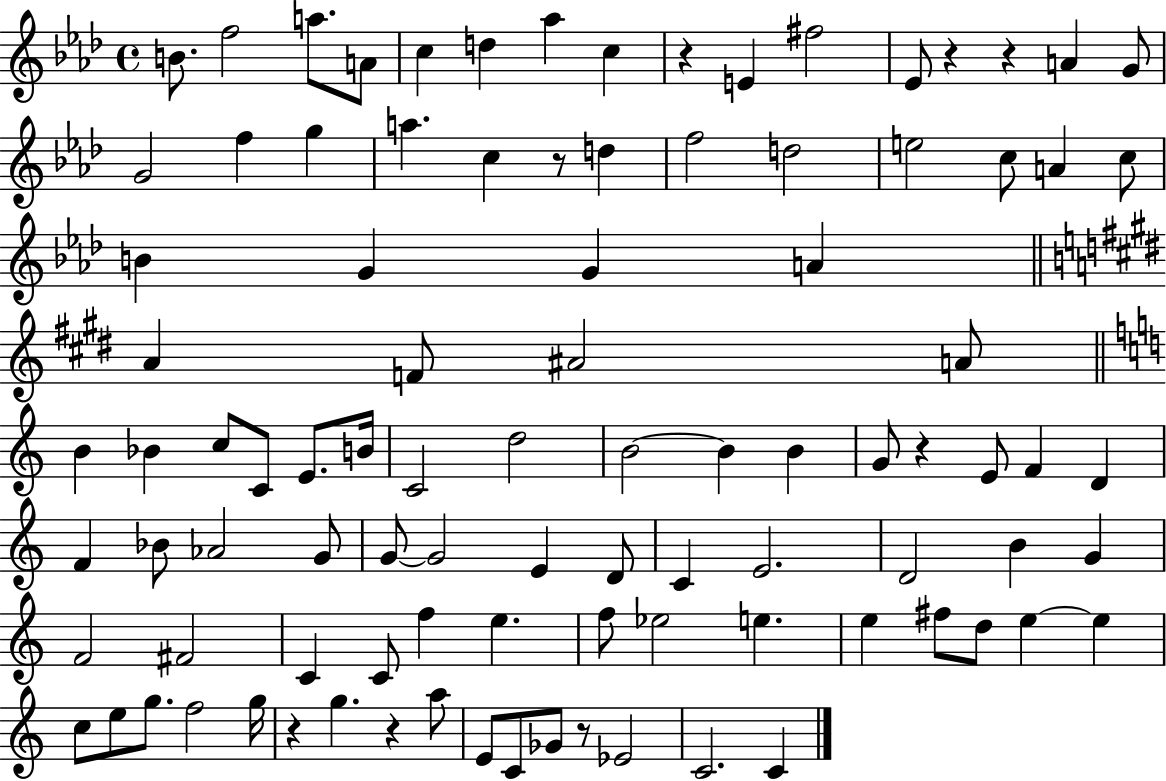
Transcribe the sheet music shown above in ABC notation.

X:1
T:
M:C
L:1/8
K:Ab
=B3/2 f4 =a3/2 =A | c2 =d2 a2 c2 | z2 =E2 ^f4 | E z2 z2 =A2 G |
G4 f2 g2 | =a3 c2 z =d2 | f4 =d4 | =e4 c =A2 c |
=B2 G2 G2 =A2 ||
K:E
A2 =F ^A4 =A ||
K:Am
B2 _B2 c C E3/2 =B/2 | C4 d4 | B4- B2 B2 | G z2 E F2 D2 |
F2 _B _A4 G | G- G4 E2 D | C2 E6 | D4 B2 G2 |
F4 ^F4 | C2 C f2 e3 | f _e4 =e3 | e2 ^f d e2- e2 |
c e g3/2 f4 g/2 | z2 g3 z2 a | E C _G z _E4 | C6 C2 |]